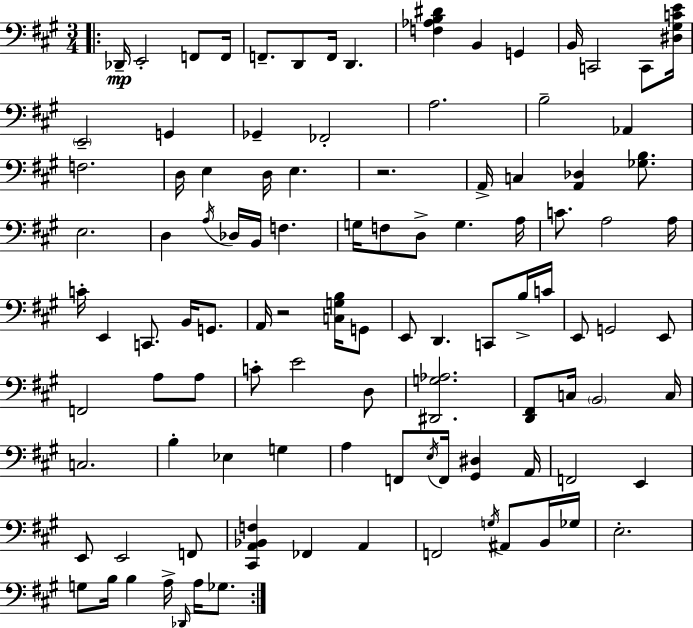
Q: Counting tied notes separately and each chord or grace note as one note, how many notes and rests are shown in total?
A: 105